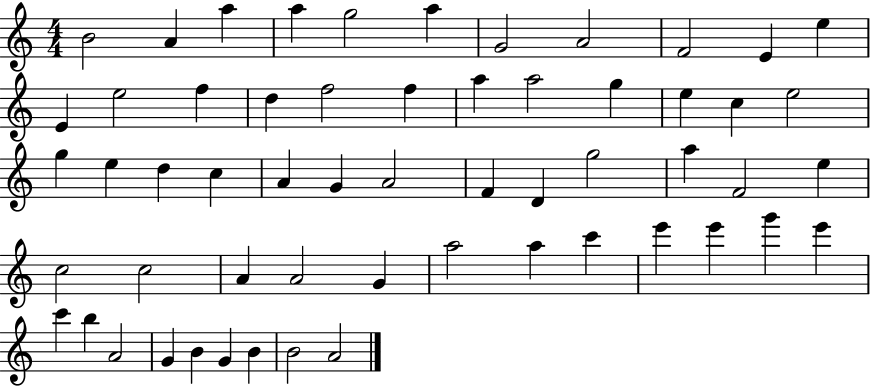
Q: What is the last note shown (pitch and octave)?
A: A4